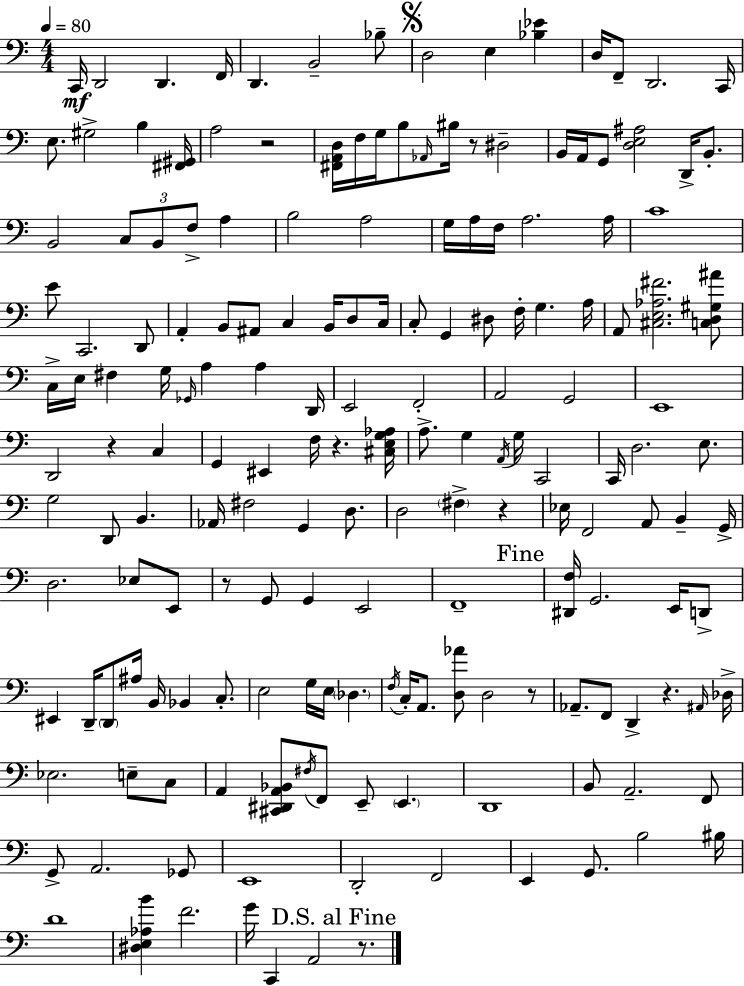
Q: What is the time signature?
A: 4/4